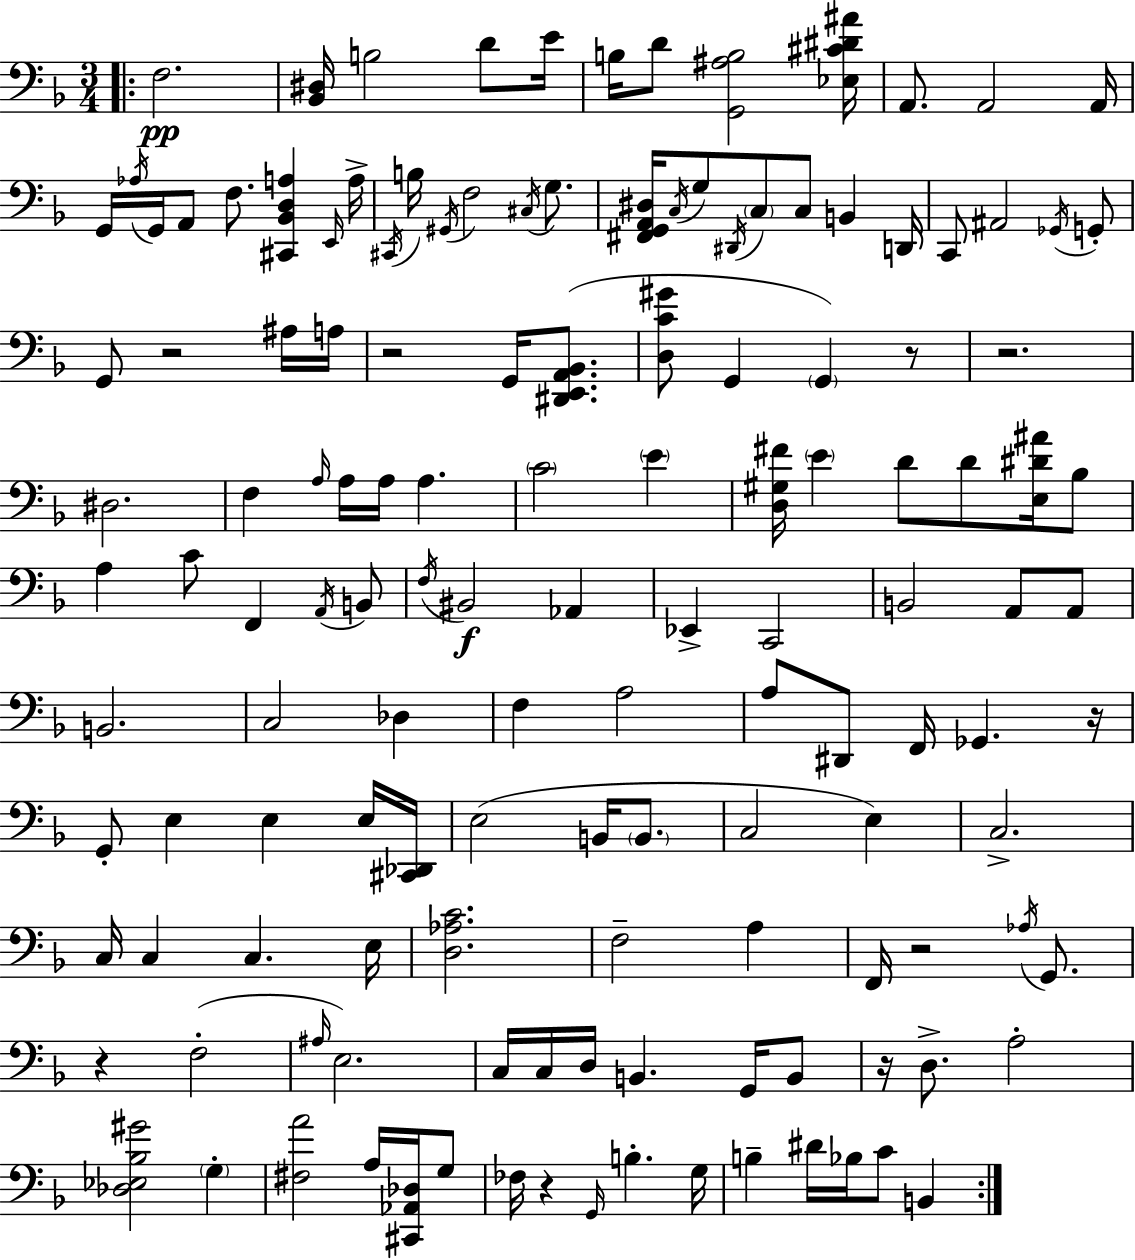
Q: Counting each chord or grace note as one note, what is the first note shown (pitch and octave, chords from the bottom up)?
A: F3